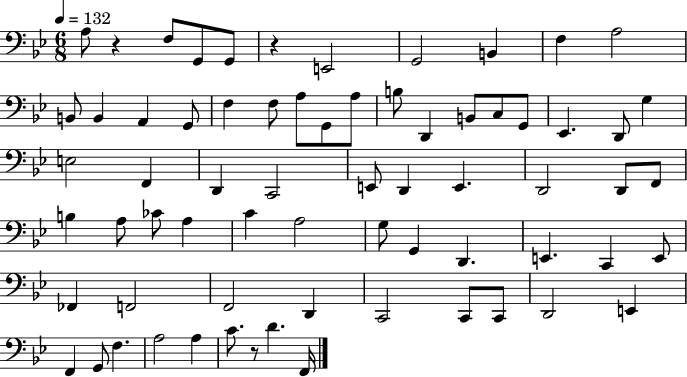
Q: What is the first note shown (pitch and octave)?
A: A3